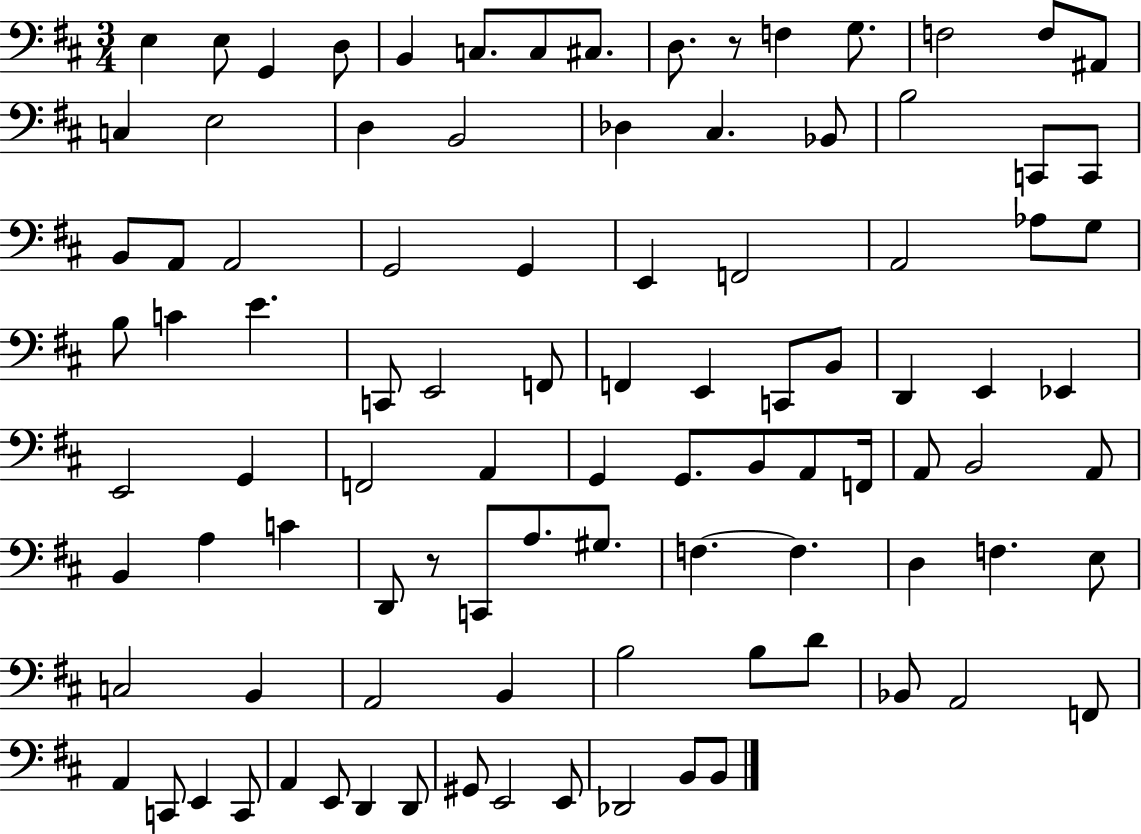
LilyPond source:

{
  \clef bass
  \numericTimeSignature
  \time 3/4
  \key d \major
  e4 e8 g,4 d8 | b,4 c8. c8 cis8. | d8. r8 f4 g8. | f2 f8 ais,8 | \break c4 e2 | d4 b,2 | des4 cis4. bes,8 | b2 c,8 c,8 | \break b,8 a,8 a,2 | g,2 g,4 | e,4 f,2 | a,2 aes8 g8 | \break b8 c'4 e'4. | c,8 e,2 f,8 | f,4 e,4 c,8 b,8 | d,4 e,4 ees,4 | \break e,2 g,4 | f,2 a,4 | g,4 g,8. b,8 a,8 f,16 | a,8 b,2 a,8 | \break b,4 a4 c'4 | d,8 r8 c,8 a8. gis8. | f4.~ f4. | d4 f4. e8 | \break c2 b,4 | a,2 b,4 | b2 b8 d'8 | bes,8 a,2 f,8 | \break a,4 c,8 e,4 c,8 | a,4 e,8 d,4 d,8 | gis,8 e,2 e,8 | des,2 b,8 b,8 | \break \bar "|."
}